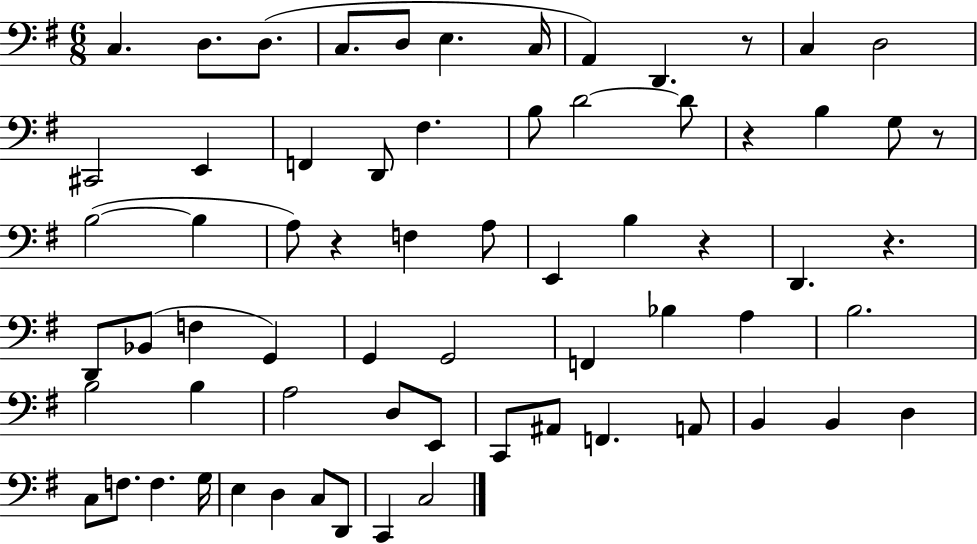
{
  \clef bass
  \numericTimeSignature
  \time 6/8
  \key g \major
  c4. d8. d8.( | c8. d8 e4. c16 | a,4) d,4. r8 | c4 d2 | \break cis,2 e,4 | f,4 d,8 fis4. | b8 d'2~ d'8 | r4 b4 g8 r8 | \break b2~( b4 | a8) r4 f4 a8 | e,4 b4 r4 | d,4. r4. | \break d,8 bes,8( f4 g,4) | g,4 g,2 | f,4 bes4 a4 | b2. | \break b2 b4 | a2 d8 e,8 | c,8 ais,8 f,4. a,8 | b,4 b,4 d4 | \break c8 f8. f4. g16 | e4 d4 c8 d,8 | c,4 c2 | \bar "|."
}